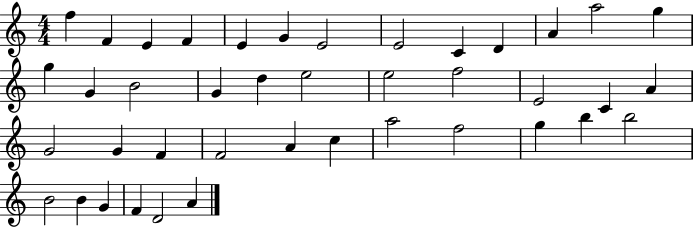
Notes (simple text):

F5/q F4/q E4/q F4/q E4/q G4/q E4/h E4/h C4/q D4/q A4/q A5/h G5/q G5/q G4/q B4/h G4/q D5/q E5/h E5/h F5/h E4/h C4/q A4/q G4/h G4/q F4/q F4/h A4/q C5/q A5/h F5/h G5/q B5/q B5/h B4/h B4/q G4/q F4/q D4/h A4/q